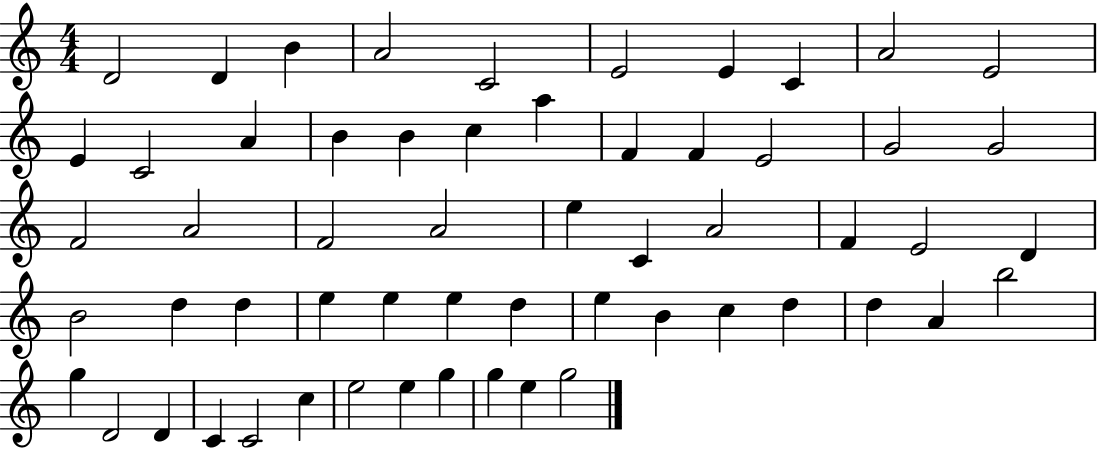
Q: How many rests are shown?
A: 0